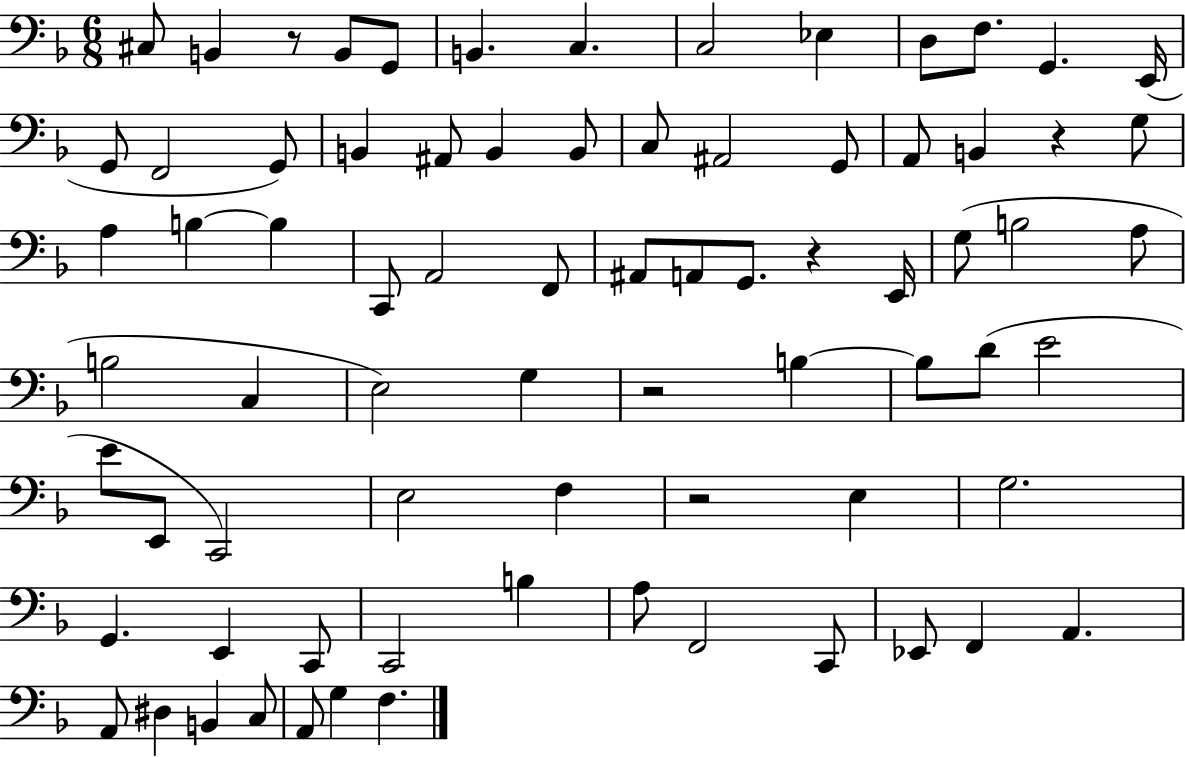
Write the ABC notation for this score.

X:1
T:
M:6/8
L:1/8
K:F clef=bass
^C, =B,,2 z =B,, G,, | =B,,3 C,3 | C,4 _E,2 | D, F,3/2 G,,3 (E,,/2 |
G,, F,,4 G,,) | =B,,2 ^A,, =B,,2 =B,, | C, ^A,,4 G,, | A,, =B,,2 z2 G, |
A,2 =B,2- =B,2 | C,, A,,4 F,, | ^A,, =A,, G,,3/2 z2 E,,/2 | (G, =B,4 A, |
=B,4 C,2 | E,4) G,2 | z4 =B,2- | =B, (D E4 |
E E,, C,,4) | E,4 F,2 | z4 E,2 | G,6 |
G,,3 E,,2 C,, | C,,4 =B,2 | A, F,,4 C,, | _E,, F,,2 A,,3 |
A,, ^D,2 =B,,2 C, | A,, G,2 F,3 |]